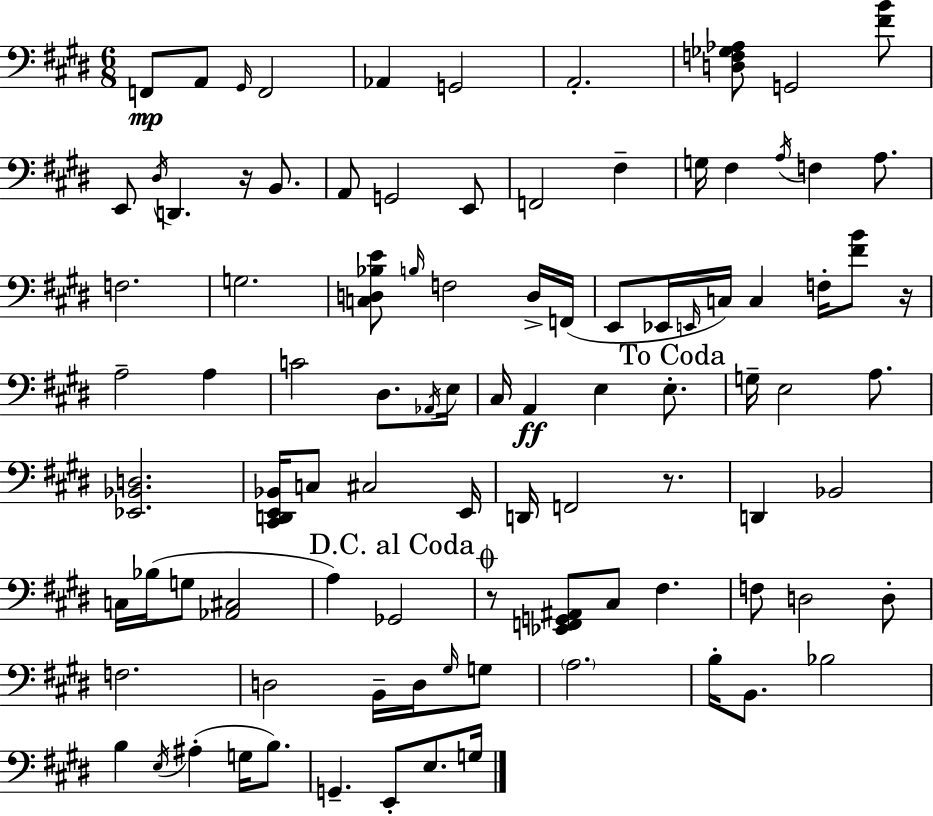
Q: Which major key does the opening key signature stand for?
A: E major